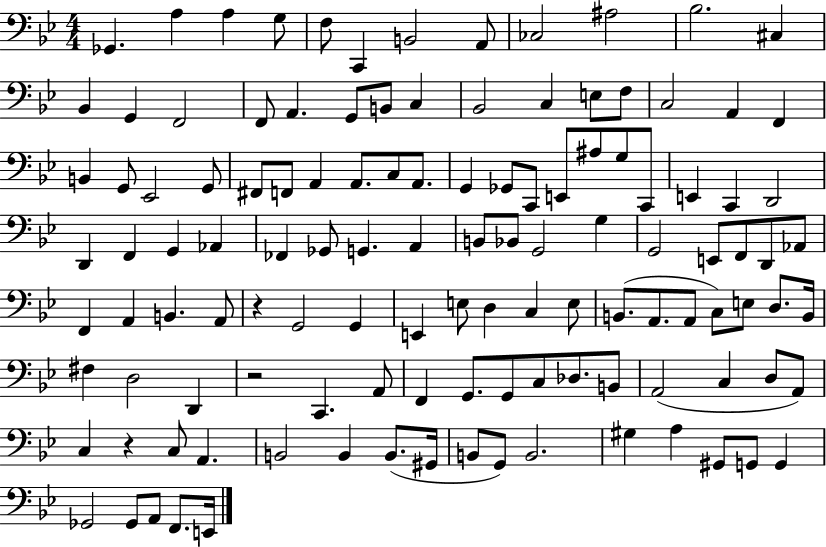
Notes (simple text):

Gb2/q. A3/q A3/q G3/e F3/e C2/q B2/h A2/e Cb3/h A#3/h Bb3/h. C#3/q Bb2/q G2/q F2/h F2/e A2/q. G2/e B2/e C3/q Bb2/h C3/q E3/e F3/e C3/h A2/q F2/q B2/q G2/e Eb2/h G2/e F#2/e F2/e A2/q A2/e. C3/e A2/e. G2/q Gb2/e C2/e E2/e A#3/e G3/e C2/e E2/q C2/q D2/h D2/q F2/q G2/q Ab2/q Fb2/q Gb2/e G2/q. A2/q B2/e Bb2/e G2/h G3/q G2/h E2/e F2/e D2/e Ab2/e F2/q A2/q B2/q. A2/e R/q G2/h G2/q E2/q E3/e D3/q C3/q E3/e B2/e. A2/e. A2/e C3/e E3/e D3/e. B2/s F#3/q D3/h D2/q R/h C2/q. A2/e F2/q G2/e. G2/e C3/e Db3/e. B2/e A2/h C3/q D3/e A2/e C3/q R/q C3/e A2/q. B2/h B2/q B2/e. G#2/s B2/e G2/e B2/h. G#3/q A3/q G#2/e G2/e G2/q Gb2/h Gb2/e A2/e F2/e. E2/s